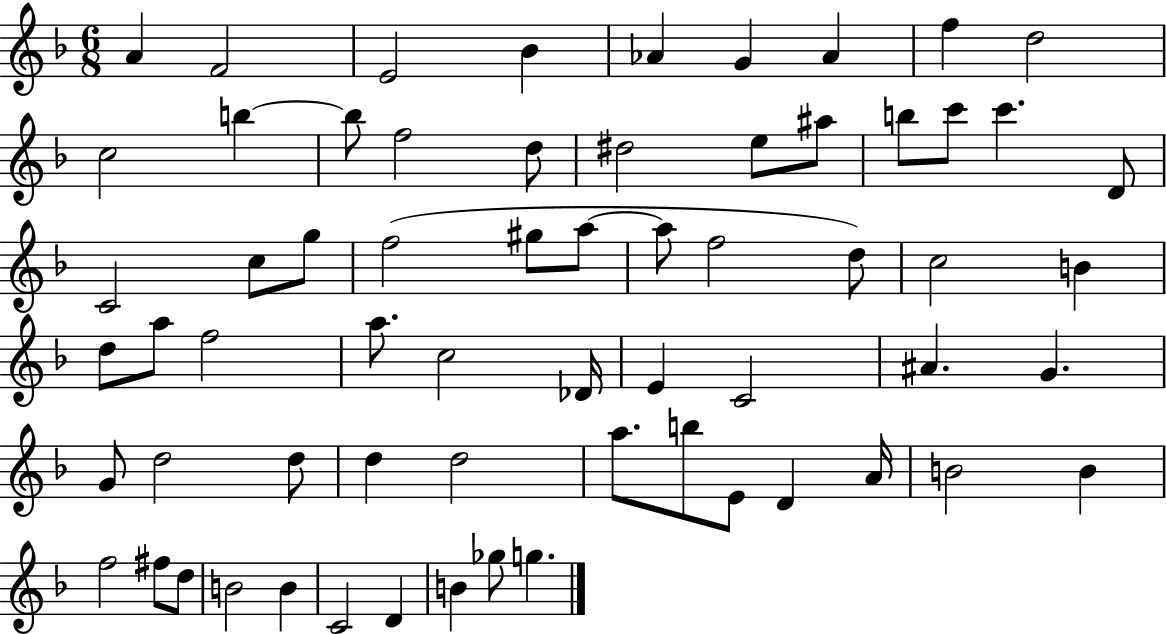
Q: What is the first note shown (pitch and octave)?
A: A4